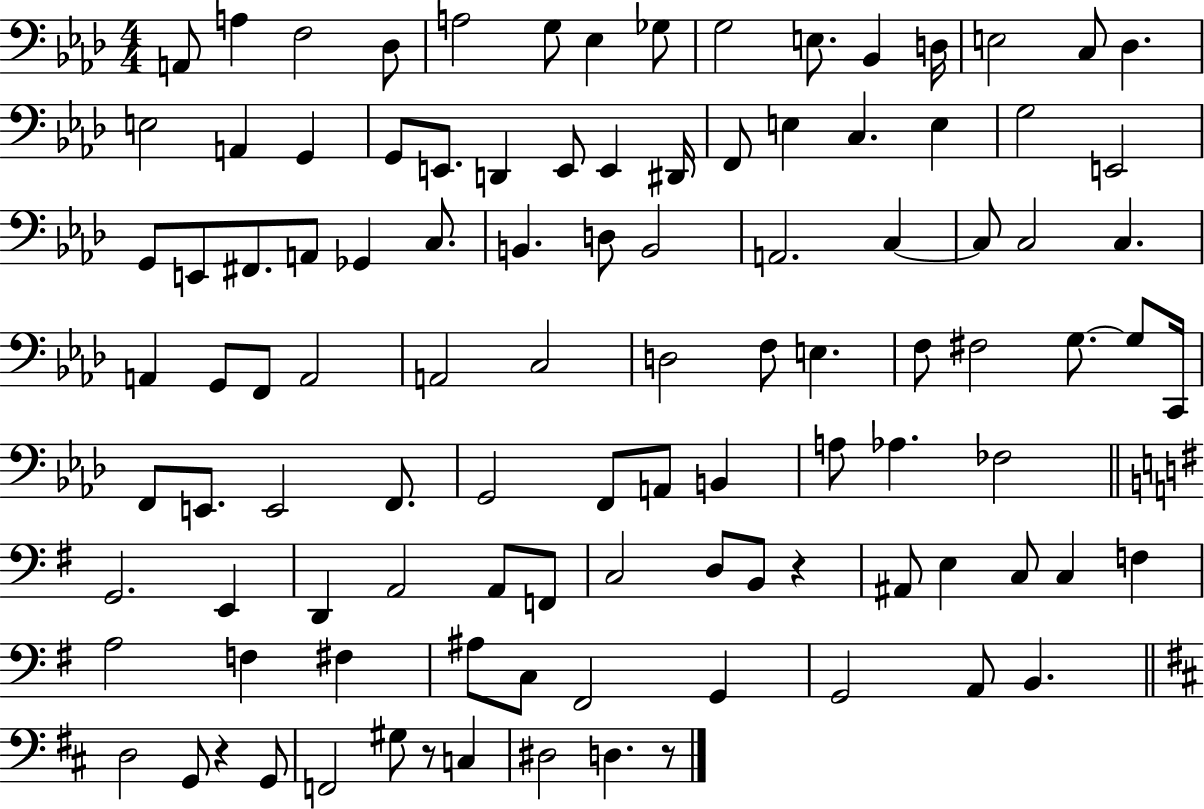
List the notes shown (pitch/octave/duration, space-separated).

A2/e A3/q F3/h Db3/e A3/h G3/e Eb3/q Gb3/e G3/h E3/e. Bb2/q D3/s E3/h C3/e Db3/q. E3/h A2/q G2/q G2/e E2/e. D2/q E2/e E2/q D#2/s F2/e E3/q C3/q. E3/q G3/h E2/h G2/e E2/e F#2/e. A2/e Gb2/q C3/e. B2/q. D3/e B2/h A2/h. C3/q C3/e C3/h C3/q. A2/q G2/e F2/e A2/h A2/h C3/h D3/h F3/e E3/q. F3/e F#3/h G3/e. G3/e C2/s F2/e E2/e. E2/h F2/e. G2/h F2/e A2/e B2/q A3/e Ab3/q. Fb3/h G2/h. E2/q D2/q A2/h A2/e F2/e C3/h D3/e B2/e R/q A#2/e E3/q C3/e C3/q F3/q A3/h F3/q F#3/q A#3/e C3/e F#2/h G2/q G2/h A2/e B2/q. D3/h G2/e R/q G2/e F2/h G#3/e R/e C3/q D#3/h D3/q. R/e